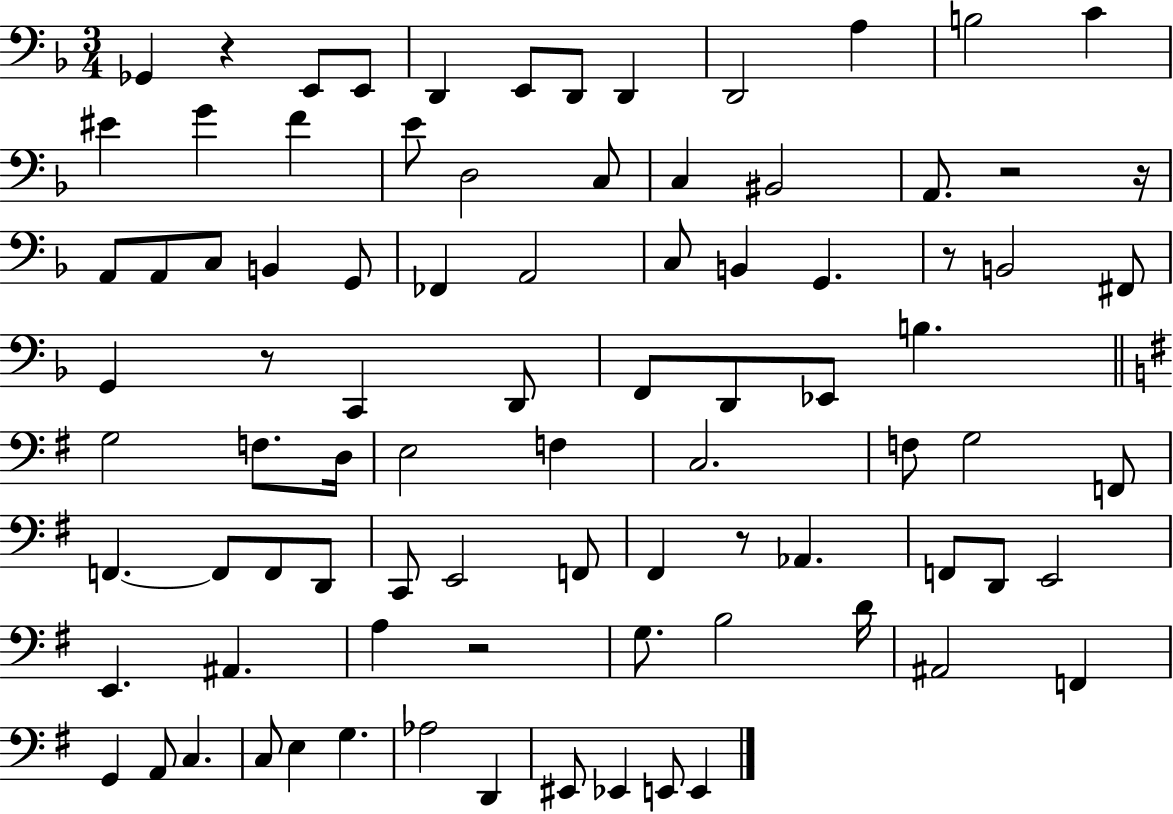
{
  \clef bass
  \numericTimeSignature
  \time 3/4
  \key f \major
  ges,4 r4 e,8 e,8 | d,4 e,8 d,8 d,4 | d,2 a4 | b2 c'4 | \break eis'4 g'4 f'4 | e'8 d2 c8 | c4 bis,2 | a,8. r2 r16 | \break a,8 a,8 c8 b,4 g,8 | fes,4 a,2 | c8 b,4 g,4. | r8 b,2 fis,8 | \break g,4 r8 c,4 d,8 | f,8 d,8 ees,8 b4. | \bar "||" \break \key e \minor g2 f8. d16 | e2 f4 | c2. | f8 g2 f,8 | \break f,4.~ f,8 f,8 d,8 | c,8 e,2 f,8 | fis,4 r8 aes,4. | f,8 d,8 e,2 | \break e,4. ais,4. | a4 r2 | g8. b2 d'16 | ais,2 f,4 | \break g,4 a,8 c4. | c8 e4 g4. | aes2 d,4 | eis,8 ees,4 e,8 e,4 | \break \bar "|."
}